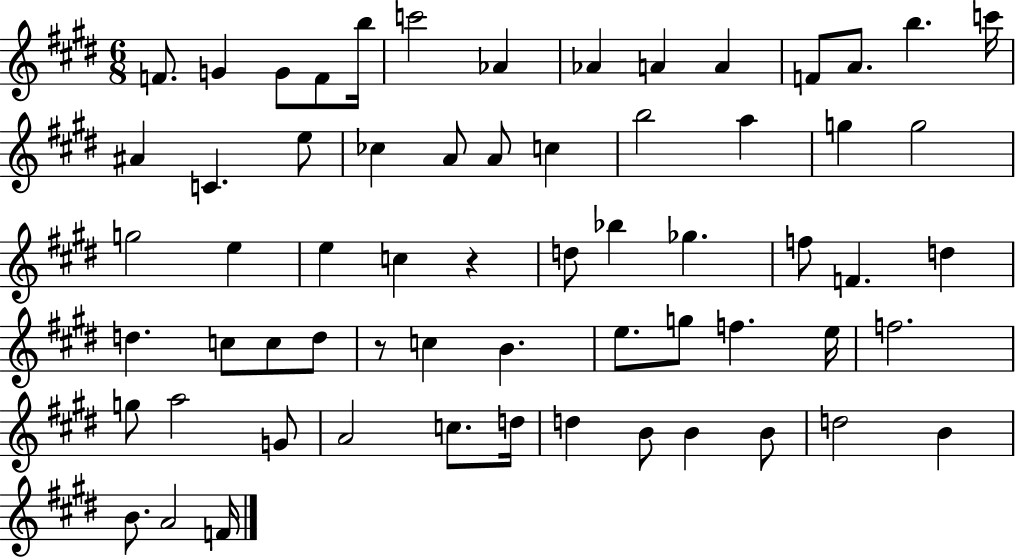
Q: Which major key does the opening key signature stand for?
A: E major